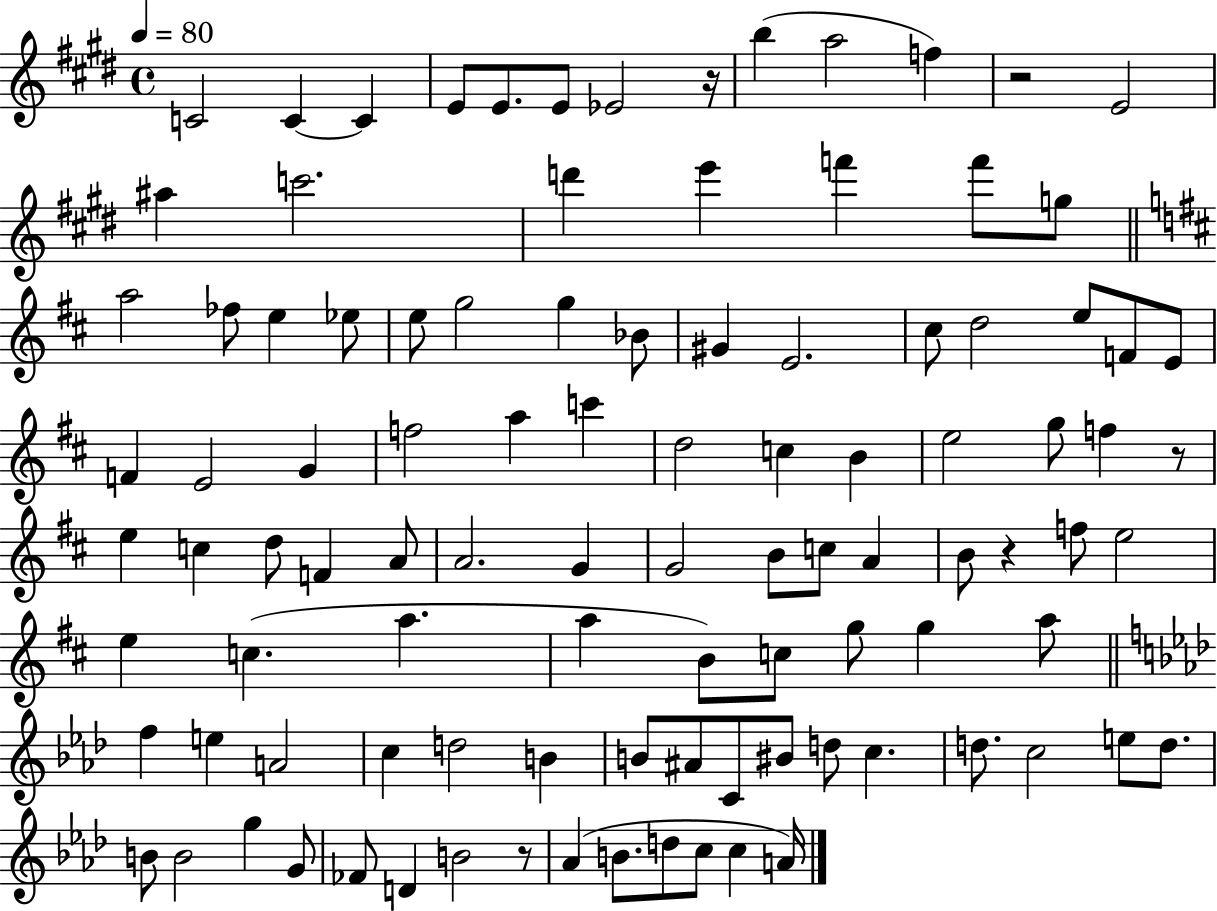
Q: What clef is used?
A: treble